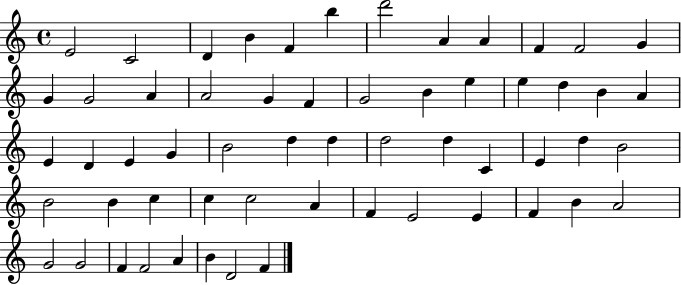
{
  \clef treble
  \time 4/4
  \defaultTimeSignature
  \key c \major
  e'2 c'2 | d'4 b'4 f'4 b''4 | d'''2 a'4 a'4 | f'4 f'2 g'4 | \break g'4 g'2 a'4 | a'2 g'4 f'4 | g'2 b'4 e''4 | e''4 d''4 b'4 a'4 | \break e'4 d'4 e'4 g'4 | b'2 d''4 d''4 | d''2 d''4 c'4 | e'4 d''4 b'2 | \break b'2 b'4 c''4 | c''4 c''2 a'4 | f'4 e'2 e'4 | f'4 b'4 a'2 | \break g'2 g'2 | f'4 f'2 a'4 | b'4 d'2 f'4 | \bar "|."
}